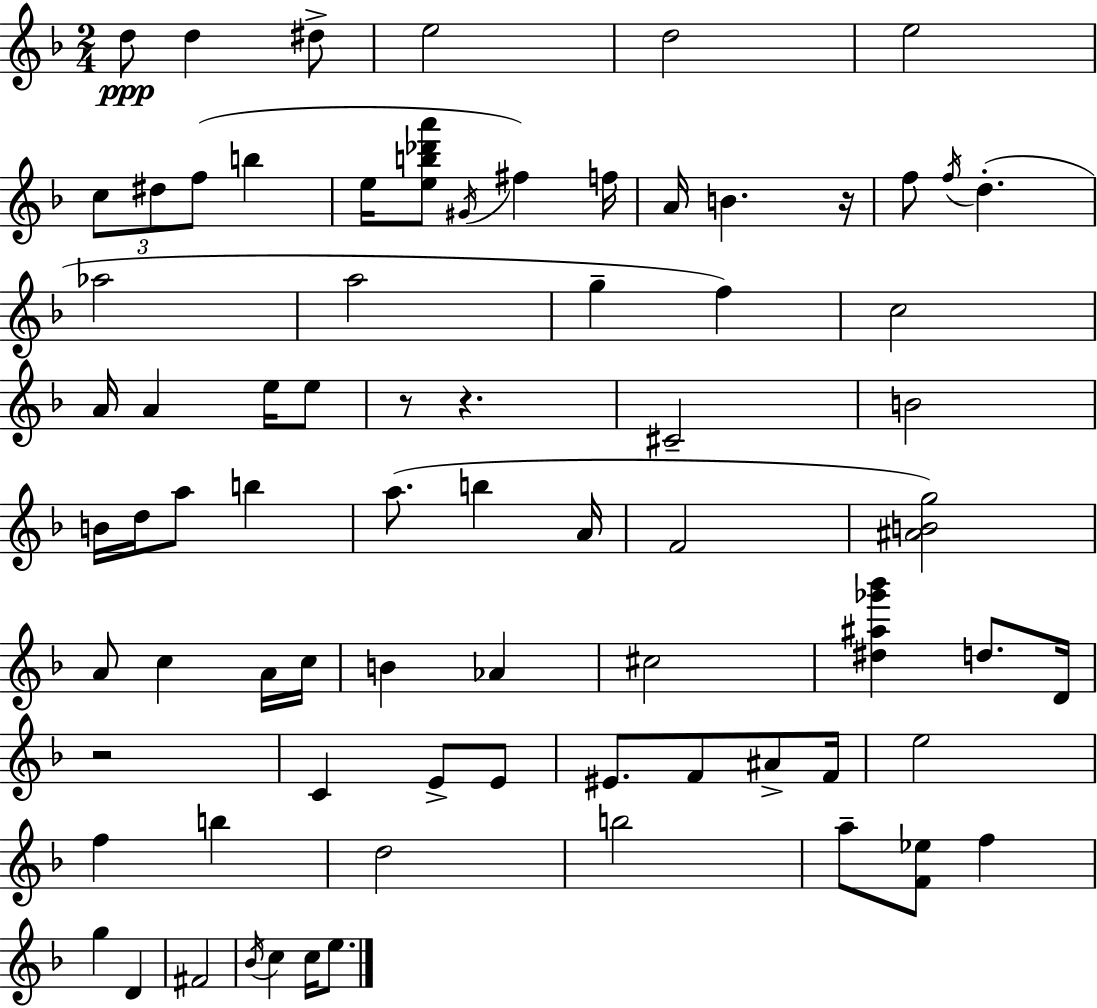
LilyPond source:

{
  \clef treble
  \numericTimeSignature
  \time 2/4
  \key f \major
  d''8\ppp d''4 dis''8-> | e''2 | d''2 | e''2 | \break \tuplet 3/2 { c''8 dis''8 f''8( } b''4 | e''16 <e'' b'' des''' a'''>8 \acciaccatura { gis'16 } fis''4) f''16 | a'16 b'4. r16 | f''8 \acciaccatura { f''16 } d''4.-.( | \break aes''2 | a''2 | g''4-- f''4) | c''2 | \break a'16 a'4 e''16 e''8 | r8 r4. | cis'2-- | b'2 | \break b'16 d''16 a''8 b''4 | a''8.( b''4 a'16 | f'2 | <ais' b' g''>2) | \break a'8 c''4 a'16 c''16 | b'4 aes'4 | cis''2 | <dis'' ais'' ges''' bes'''>4 d''8. d'16 | \break r2 | c'4 e'8-> e'8 | eis'8. f'8 ais'8-> f'16 | e''2 | \break f''4 b''4 | d''2 | b''2 | a''8-- <f' ees''>8 f''4 | \break g''4 d'4 | fis'2 | \acciaccatura { bes'16 } c''4 c''16 e''8. | \bar "|."
}